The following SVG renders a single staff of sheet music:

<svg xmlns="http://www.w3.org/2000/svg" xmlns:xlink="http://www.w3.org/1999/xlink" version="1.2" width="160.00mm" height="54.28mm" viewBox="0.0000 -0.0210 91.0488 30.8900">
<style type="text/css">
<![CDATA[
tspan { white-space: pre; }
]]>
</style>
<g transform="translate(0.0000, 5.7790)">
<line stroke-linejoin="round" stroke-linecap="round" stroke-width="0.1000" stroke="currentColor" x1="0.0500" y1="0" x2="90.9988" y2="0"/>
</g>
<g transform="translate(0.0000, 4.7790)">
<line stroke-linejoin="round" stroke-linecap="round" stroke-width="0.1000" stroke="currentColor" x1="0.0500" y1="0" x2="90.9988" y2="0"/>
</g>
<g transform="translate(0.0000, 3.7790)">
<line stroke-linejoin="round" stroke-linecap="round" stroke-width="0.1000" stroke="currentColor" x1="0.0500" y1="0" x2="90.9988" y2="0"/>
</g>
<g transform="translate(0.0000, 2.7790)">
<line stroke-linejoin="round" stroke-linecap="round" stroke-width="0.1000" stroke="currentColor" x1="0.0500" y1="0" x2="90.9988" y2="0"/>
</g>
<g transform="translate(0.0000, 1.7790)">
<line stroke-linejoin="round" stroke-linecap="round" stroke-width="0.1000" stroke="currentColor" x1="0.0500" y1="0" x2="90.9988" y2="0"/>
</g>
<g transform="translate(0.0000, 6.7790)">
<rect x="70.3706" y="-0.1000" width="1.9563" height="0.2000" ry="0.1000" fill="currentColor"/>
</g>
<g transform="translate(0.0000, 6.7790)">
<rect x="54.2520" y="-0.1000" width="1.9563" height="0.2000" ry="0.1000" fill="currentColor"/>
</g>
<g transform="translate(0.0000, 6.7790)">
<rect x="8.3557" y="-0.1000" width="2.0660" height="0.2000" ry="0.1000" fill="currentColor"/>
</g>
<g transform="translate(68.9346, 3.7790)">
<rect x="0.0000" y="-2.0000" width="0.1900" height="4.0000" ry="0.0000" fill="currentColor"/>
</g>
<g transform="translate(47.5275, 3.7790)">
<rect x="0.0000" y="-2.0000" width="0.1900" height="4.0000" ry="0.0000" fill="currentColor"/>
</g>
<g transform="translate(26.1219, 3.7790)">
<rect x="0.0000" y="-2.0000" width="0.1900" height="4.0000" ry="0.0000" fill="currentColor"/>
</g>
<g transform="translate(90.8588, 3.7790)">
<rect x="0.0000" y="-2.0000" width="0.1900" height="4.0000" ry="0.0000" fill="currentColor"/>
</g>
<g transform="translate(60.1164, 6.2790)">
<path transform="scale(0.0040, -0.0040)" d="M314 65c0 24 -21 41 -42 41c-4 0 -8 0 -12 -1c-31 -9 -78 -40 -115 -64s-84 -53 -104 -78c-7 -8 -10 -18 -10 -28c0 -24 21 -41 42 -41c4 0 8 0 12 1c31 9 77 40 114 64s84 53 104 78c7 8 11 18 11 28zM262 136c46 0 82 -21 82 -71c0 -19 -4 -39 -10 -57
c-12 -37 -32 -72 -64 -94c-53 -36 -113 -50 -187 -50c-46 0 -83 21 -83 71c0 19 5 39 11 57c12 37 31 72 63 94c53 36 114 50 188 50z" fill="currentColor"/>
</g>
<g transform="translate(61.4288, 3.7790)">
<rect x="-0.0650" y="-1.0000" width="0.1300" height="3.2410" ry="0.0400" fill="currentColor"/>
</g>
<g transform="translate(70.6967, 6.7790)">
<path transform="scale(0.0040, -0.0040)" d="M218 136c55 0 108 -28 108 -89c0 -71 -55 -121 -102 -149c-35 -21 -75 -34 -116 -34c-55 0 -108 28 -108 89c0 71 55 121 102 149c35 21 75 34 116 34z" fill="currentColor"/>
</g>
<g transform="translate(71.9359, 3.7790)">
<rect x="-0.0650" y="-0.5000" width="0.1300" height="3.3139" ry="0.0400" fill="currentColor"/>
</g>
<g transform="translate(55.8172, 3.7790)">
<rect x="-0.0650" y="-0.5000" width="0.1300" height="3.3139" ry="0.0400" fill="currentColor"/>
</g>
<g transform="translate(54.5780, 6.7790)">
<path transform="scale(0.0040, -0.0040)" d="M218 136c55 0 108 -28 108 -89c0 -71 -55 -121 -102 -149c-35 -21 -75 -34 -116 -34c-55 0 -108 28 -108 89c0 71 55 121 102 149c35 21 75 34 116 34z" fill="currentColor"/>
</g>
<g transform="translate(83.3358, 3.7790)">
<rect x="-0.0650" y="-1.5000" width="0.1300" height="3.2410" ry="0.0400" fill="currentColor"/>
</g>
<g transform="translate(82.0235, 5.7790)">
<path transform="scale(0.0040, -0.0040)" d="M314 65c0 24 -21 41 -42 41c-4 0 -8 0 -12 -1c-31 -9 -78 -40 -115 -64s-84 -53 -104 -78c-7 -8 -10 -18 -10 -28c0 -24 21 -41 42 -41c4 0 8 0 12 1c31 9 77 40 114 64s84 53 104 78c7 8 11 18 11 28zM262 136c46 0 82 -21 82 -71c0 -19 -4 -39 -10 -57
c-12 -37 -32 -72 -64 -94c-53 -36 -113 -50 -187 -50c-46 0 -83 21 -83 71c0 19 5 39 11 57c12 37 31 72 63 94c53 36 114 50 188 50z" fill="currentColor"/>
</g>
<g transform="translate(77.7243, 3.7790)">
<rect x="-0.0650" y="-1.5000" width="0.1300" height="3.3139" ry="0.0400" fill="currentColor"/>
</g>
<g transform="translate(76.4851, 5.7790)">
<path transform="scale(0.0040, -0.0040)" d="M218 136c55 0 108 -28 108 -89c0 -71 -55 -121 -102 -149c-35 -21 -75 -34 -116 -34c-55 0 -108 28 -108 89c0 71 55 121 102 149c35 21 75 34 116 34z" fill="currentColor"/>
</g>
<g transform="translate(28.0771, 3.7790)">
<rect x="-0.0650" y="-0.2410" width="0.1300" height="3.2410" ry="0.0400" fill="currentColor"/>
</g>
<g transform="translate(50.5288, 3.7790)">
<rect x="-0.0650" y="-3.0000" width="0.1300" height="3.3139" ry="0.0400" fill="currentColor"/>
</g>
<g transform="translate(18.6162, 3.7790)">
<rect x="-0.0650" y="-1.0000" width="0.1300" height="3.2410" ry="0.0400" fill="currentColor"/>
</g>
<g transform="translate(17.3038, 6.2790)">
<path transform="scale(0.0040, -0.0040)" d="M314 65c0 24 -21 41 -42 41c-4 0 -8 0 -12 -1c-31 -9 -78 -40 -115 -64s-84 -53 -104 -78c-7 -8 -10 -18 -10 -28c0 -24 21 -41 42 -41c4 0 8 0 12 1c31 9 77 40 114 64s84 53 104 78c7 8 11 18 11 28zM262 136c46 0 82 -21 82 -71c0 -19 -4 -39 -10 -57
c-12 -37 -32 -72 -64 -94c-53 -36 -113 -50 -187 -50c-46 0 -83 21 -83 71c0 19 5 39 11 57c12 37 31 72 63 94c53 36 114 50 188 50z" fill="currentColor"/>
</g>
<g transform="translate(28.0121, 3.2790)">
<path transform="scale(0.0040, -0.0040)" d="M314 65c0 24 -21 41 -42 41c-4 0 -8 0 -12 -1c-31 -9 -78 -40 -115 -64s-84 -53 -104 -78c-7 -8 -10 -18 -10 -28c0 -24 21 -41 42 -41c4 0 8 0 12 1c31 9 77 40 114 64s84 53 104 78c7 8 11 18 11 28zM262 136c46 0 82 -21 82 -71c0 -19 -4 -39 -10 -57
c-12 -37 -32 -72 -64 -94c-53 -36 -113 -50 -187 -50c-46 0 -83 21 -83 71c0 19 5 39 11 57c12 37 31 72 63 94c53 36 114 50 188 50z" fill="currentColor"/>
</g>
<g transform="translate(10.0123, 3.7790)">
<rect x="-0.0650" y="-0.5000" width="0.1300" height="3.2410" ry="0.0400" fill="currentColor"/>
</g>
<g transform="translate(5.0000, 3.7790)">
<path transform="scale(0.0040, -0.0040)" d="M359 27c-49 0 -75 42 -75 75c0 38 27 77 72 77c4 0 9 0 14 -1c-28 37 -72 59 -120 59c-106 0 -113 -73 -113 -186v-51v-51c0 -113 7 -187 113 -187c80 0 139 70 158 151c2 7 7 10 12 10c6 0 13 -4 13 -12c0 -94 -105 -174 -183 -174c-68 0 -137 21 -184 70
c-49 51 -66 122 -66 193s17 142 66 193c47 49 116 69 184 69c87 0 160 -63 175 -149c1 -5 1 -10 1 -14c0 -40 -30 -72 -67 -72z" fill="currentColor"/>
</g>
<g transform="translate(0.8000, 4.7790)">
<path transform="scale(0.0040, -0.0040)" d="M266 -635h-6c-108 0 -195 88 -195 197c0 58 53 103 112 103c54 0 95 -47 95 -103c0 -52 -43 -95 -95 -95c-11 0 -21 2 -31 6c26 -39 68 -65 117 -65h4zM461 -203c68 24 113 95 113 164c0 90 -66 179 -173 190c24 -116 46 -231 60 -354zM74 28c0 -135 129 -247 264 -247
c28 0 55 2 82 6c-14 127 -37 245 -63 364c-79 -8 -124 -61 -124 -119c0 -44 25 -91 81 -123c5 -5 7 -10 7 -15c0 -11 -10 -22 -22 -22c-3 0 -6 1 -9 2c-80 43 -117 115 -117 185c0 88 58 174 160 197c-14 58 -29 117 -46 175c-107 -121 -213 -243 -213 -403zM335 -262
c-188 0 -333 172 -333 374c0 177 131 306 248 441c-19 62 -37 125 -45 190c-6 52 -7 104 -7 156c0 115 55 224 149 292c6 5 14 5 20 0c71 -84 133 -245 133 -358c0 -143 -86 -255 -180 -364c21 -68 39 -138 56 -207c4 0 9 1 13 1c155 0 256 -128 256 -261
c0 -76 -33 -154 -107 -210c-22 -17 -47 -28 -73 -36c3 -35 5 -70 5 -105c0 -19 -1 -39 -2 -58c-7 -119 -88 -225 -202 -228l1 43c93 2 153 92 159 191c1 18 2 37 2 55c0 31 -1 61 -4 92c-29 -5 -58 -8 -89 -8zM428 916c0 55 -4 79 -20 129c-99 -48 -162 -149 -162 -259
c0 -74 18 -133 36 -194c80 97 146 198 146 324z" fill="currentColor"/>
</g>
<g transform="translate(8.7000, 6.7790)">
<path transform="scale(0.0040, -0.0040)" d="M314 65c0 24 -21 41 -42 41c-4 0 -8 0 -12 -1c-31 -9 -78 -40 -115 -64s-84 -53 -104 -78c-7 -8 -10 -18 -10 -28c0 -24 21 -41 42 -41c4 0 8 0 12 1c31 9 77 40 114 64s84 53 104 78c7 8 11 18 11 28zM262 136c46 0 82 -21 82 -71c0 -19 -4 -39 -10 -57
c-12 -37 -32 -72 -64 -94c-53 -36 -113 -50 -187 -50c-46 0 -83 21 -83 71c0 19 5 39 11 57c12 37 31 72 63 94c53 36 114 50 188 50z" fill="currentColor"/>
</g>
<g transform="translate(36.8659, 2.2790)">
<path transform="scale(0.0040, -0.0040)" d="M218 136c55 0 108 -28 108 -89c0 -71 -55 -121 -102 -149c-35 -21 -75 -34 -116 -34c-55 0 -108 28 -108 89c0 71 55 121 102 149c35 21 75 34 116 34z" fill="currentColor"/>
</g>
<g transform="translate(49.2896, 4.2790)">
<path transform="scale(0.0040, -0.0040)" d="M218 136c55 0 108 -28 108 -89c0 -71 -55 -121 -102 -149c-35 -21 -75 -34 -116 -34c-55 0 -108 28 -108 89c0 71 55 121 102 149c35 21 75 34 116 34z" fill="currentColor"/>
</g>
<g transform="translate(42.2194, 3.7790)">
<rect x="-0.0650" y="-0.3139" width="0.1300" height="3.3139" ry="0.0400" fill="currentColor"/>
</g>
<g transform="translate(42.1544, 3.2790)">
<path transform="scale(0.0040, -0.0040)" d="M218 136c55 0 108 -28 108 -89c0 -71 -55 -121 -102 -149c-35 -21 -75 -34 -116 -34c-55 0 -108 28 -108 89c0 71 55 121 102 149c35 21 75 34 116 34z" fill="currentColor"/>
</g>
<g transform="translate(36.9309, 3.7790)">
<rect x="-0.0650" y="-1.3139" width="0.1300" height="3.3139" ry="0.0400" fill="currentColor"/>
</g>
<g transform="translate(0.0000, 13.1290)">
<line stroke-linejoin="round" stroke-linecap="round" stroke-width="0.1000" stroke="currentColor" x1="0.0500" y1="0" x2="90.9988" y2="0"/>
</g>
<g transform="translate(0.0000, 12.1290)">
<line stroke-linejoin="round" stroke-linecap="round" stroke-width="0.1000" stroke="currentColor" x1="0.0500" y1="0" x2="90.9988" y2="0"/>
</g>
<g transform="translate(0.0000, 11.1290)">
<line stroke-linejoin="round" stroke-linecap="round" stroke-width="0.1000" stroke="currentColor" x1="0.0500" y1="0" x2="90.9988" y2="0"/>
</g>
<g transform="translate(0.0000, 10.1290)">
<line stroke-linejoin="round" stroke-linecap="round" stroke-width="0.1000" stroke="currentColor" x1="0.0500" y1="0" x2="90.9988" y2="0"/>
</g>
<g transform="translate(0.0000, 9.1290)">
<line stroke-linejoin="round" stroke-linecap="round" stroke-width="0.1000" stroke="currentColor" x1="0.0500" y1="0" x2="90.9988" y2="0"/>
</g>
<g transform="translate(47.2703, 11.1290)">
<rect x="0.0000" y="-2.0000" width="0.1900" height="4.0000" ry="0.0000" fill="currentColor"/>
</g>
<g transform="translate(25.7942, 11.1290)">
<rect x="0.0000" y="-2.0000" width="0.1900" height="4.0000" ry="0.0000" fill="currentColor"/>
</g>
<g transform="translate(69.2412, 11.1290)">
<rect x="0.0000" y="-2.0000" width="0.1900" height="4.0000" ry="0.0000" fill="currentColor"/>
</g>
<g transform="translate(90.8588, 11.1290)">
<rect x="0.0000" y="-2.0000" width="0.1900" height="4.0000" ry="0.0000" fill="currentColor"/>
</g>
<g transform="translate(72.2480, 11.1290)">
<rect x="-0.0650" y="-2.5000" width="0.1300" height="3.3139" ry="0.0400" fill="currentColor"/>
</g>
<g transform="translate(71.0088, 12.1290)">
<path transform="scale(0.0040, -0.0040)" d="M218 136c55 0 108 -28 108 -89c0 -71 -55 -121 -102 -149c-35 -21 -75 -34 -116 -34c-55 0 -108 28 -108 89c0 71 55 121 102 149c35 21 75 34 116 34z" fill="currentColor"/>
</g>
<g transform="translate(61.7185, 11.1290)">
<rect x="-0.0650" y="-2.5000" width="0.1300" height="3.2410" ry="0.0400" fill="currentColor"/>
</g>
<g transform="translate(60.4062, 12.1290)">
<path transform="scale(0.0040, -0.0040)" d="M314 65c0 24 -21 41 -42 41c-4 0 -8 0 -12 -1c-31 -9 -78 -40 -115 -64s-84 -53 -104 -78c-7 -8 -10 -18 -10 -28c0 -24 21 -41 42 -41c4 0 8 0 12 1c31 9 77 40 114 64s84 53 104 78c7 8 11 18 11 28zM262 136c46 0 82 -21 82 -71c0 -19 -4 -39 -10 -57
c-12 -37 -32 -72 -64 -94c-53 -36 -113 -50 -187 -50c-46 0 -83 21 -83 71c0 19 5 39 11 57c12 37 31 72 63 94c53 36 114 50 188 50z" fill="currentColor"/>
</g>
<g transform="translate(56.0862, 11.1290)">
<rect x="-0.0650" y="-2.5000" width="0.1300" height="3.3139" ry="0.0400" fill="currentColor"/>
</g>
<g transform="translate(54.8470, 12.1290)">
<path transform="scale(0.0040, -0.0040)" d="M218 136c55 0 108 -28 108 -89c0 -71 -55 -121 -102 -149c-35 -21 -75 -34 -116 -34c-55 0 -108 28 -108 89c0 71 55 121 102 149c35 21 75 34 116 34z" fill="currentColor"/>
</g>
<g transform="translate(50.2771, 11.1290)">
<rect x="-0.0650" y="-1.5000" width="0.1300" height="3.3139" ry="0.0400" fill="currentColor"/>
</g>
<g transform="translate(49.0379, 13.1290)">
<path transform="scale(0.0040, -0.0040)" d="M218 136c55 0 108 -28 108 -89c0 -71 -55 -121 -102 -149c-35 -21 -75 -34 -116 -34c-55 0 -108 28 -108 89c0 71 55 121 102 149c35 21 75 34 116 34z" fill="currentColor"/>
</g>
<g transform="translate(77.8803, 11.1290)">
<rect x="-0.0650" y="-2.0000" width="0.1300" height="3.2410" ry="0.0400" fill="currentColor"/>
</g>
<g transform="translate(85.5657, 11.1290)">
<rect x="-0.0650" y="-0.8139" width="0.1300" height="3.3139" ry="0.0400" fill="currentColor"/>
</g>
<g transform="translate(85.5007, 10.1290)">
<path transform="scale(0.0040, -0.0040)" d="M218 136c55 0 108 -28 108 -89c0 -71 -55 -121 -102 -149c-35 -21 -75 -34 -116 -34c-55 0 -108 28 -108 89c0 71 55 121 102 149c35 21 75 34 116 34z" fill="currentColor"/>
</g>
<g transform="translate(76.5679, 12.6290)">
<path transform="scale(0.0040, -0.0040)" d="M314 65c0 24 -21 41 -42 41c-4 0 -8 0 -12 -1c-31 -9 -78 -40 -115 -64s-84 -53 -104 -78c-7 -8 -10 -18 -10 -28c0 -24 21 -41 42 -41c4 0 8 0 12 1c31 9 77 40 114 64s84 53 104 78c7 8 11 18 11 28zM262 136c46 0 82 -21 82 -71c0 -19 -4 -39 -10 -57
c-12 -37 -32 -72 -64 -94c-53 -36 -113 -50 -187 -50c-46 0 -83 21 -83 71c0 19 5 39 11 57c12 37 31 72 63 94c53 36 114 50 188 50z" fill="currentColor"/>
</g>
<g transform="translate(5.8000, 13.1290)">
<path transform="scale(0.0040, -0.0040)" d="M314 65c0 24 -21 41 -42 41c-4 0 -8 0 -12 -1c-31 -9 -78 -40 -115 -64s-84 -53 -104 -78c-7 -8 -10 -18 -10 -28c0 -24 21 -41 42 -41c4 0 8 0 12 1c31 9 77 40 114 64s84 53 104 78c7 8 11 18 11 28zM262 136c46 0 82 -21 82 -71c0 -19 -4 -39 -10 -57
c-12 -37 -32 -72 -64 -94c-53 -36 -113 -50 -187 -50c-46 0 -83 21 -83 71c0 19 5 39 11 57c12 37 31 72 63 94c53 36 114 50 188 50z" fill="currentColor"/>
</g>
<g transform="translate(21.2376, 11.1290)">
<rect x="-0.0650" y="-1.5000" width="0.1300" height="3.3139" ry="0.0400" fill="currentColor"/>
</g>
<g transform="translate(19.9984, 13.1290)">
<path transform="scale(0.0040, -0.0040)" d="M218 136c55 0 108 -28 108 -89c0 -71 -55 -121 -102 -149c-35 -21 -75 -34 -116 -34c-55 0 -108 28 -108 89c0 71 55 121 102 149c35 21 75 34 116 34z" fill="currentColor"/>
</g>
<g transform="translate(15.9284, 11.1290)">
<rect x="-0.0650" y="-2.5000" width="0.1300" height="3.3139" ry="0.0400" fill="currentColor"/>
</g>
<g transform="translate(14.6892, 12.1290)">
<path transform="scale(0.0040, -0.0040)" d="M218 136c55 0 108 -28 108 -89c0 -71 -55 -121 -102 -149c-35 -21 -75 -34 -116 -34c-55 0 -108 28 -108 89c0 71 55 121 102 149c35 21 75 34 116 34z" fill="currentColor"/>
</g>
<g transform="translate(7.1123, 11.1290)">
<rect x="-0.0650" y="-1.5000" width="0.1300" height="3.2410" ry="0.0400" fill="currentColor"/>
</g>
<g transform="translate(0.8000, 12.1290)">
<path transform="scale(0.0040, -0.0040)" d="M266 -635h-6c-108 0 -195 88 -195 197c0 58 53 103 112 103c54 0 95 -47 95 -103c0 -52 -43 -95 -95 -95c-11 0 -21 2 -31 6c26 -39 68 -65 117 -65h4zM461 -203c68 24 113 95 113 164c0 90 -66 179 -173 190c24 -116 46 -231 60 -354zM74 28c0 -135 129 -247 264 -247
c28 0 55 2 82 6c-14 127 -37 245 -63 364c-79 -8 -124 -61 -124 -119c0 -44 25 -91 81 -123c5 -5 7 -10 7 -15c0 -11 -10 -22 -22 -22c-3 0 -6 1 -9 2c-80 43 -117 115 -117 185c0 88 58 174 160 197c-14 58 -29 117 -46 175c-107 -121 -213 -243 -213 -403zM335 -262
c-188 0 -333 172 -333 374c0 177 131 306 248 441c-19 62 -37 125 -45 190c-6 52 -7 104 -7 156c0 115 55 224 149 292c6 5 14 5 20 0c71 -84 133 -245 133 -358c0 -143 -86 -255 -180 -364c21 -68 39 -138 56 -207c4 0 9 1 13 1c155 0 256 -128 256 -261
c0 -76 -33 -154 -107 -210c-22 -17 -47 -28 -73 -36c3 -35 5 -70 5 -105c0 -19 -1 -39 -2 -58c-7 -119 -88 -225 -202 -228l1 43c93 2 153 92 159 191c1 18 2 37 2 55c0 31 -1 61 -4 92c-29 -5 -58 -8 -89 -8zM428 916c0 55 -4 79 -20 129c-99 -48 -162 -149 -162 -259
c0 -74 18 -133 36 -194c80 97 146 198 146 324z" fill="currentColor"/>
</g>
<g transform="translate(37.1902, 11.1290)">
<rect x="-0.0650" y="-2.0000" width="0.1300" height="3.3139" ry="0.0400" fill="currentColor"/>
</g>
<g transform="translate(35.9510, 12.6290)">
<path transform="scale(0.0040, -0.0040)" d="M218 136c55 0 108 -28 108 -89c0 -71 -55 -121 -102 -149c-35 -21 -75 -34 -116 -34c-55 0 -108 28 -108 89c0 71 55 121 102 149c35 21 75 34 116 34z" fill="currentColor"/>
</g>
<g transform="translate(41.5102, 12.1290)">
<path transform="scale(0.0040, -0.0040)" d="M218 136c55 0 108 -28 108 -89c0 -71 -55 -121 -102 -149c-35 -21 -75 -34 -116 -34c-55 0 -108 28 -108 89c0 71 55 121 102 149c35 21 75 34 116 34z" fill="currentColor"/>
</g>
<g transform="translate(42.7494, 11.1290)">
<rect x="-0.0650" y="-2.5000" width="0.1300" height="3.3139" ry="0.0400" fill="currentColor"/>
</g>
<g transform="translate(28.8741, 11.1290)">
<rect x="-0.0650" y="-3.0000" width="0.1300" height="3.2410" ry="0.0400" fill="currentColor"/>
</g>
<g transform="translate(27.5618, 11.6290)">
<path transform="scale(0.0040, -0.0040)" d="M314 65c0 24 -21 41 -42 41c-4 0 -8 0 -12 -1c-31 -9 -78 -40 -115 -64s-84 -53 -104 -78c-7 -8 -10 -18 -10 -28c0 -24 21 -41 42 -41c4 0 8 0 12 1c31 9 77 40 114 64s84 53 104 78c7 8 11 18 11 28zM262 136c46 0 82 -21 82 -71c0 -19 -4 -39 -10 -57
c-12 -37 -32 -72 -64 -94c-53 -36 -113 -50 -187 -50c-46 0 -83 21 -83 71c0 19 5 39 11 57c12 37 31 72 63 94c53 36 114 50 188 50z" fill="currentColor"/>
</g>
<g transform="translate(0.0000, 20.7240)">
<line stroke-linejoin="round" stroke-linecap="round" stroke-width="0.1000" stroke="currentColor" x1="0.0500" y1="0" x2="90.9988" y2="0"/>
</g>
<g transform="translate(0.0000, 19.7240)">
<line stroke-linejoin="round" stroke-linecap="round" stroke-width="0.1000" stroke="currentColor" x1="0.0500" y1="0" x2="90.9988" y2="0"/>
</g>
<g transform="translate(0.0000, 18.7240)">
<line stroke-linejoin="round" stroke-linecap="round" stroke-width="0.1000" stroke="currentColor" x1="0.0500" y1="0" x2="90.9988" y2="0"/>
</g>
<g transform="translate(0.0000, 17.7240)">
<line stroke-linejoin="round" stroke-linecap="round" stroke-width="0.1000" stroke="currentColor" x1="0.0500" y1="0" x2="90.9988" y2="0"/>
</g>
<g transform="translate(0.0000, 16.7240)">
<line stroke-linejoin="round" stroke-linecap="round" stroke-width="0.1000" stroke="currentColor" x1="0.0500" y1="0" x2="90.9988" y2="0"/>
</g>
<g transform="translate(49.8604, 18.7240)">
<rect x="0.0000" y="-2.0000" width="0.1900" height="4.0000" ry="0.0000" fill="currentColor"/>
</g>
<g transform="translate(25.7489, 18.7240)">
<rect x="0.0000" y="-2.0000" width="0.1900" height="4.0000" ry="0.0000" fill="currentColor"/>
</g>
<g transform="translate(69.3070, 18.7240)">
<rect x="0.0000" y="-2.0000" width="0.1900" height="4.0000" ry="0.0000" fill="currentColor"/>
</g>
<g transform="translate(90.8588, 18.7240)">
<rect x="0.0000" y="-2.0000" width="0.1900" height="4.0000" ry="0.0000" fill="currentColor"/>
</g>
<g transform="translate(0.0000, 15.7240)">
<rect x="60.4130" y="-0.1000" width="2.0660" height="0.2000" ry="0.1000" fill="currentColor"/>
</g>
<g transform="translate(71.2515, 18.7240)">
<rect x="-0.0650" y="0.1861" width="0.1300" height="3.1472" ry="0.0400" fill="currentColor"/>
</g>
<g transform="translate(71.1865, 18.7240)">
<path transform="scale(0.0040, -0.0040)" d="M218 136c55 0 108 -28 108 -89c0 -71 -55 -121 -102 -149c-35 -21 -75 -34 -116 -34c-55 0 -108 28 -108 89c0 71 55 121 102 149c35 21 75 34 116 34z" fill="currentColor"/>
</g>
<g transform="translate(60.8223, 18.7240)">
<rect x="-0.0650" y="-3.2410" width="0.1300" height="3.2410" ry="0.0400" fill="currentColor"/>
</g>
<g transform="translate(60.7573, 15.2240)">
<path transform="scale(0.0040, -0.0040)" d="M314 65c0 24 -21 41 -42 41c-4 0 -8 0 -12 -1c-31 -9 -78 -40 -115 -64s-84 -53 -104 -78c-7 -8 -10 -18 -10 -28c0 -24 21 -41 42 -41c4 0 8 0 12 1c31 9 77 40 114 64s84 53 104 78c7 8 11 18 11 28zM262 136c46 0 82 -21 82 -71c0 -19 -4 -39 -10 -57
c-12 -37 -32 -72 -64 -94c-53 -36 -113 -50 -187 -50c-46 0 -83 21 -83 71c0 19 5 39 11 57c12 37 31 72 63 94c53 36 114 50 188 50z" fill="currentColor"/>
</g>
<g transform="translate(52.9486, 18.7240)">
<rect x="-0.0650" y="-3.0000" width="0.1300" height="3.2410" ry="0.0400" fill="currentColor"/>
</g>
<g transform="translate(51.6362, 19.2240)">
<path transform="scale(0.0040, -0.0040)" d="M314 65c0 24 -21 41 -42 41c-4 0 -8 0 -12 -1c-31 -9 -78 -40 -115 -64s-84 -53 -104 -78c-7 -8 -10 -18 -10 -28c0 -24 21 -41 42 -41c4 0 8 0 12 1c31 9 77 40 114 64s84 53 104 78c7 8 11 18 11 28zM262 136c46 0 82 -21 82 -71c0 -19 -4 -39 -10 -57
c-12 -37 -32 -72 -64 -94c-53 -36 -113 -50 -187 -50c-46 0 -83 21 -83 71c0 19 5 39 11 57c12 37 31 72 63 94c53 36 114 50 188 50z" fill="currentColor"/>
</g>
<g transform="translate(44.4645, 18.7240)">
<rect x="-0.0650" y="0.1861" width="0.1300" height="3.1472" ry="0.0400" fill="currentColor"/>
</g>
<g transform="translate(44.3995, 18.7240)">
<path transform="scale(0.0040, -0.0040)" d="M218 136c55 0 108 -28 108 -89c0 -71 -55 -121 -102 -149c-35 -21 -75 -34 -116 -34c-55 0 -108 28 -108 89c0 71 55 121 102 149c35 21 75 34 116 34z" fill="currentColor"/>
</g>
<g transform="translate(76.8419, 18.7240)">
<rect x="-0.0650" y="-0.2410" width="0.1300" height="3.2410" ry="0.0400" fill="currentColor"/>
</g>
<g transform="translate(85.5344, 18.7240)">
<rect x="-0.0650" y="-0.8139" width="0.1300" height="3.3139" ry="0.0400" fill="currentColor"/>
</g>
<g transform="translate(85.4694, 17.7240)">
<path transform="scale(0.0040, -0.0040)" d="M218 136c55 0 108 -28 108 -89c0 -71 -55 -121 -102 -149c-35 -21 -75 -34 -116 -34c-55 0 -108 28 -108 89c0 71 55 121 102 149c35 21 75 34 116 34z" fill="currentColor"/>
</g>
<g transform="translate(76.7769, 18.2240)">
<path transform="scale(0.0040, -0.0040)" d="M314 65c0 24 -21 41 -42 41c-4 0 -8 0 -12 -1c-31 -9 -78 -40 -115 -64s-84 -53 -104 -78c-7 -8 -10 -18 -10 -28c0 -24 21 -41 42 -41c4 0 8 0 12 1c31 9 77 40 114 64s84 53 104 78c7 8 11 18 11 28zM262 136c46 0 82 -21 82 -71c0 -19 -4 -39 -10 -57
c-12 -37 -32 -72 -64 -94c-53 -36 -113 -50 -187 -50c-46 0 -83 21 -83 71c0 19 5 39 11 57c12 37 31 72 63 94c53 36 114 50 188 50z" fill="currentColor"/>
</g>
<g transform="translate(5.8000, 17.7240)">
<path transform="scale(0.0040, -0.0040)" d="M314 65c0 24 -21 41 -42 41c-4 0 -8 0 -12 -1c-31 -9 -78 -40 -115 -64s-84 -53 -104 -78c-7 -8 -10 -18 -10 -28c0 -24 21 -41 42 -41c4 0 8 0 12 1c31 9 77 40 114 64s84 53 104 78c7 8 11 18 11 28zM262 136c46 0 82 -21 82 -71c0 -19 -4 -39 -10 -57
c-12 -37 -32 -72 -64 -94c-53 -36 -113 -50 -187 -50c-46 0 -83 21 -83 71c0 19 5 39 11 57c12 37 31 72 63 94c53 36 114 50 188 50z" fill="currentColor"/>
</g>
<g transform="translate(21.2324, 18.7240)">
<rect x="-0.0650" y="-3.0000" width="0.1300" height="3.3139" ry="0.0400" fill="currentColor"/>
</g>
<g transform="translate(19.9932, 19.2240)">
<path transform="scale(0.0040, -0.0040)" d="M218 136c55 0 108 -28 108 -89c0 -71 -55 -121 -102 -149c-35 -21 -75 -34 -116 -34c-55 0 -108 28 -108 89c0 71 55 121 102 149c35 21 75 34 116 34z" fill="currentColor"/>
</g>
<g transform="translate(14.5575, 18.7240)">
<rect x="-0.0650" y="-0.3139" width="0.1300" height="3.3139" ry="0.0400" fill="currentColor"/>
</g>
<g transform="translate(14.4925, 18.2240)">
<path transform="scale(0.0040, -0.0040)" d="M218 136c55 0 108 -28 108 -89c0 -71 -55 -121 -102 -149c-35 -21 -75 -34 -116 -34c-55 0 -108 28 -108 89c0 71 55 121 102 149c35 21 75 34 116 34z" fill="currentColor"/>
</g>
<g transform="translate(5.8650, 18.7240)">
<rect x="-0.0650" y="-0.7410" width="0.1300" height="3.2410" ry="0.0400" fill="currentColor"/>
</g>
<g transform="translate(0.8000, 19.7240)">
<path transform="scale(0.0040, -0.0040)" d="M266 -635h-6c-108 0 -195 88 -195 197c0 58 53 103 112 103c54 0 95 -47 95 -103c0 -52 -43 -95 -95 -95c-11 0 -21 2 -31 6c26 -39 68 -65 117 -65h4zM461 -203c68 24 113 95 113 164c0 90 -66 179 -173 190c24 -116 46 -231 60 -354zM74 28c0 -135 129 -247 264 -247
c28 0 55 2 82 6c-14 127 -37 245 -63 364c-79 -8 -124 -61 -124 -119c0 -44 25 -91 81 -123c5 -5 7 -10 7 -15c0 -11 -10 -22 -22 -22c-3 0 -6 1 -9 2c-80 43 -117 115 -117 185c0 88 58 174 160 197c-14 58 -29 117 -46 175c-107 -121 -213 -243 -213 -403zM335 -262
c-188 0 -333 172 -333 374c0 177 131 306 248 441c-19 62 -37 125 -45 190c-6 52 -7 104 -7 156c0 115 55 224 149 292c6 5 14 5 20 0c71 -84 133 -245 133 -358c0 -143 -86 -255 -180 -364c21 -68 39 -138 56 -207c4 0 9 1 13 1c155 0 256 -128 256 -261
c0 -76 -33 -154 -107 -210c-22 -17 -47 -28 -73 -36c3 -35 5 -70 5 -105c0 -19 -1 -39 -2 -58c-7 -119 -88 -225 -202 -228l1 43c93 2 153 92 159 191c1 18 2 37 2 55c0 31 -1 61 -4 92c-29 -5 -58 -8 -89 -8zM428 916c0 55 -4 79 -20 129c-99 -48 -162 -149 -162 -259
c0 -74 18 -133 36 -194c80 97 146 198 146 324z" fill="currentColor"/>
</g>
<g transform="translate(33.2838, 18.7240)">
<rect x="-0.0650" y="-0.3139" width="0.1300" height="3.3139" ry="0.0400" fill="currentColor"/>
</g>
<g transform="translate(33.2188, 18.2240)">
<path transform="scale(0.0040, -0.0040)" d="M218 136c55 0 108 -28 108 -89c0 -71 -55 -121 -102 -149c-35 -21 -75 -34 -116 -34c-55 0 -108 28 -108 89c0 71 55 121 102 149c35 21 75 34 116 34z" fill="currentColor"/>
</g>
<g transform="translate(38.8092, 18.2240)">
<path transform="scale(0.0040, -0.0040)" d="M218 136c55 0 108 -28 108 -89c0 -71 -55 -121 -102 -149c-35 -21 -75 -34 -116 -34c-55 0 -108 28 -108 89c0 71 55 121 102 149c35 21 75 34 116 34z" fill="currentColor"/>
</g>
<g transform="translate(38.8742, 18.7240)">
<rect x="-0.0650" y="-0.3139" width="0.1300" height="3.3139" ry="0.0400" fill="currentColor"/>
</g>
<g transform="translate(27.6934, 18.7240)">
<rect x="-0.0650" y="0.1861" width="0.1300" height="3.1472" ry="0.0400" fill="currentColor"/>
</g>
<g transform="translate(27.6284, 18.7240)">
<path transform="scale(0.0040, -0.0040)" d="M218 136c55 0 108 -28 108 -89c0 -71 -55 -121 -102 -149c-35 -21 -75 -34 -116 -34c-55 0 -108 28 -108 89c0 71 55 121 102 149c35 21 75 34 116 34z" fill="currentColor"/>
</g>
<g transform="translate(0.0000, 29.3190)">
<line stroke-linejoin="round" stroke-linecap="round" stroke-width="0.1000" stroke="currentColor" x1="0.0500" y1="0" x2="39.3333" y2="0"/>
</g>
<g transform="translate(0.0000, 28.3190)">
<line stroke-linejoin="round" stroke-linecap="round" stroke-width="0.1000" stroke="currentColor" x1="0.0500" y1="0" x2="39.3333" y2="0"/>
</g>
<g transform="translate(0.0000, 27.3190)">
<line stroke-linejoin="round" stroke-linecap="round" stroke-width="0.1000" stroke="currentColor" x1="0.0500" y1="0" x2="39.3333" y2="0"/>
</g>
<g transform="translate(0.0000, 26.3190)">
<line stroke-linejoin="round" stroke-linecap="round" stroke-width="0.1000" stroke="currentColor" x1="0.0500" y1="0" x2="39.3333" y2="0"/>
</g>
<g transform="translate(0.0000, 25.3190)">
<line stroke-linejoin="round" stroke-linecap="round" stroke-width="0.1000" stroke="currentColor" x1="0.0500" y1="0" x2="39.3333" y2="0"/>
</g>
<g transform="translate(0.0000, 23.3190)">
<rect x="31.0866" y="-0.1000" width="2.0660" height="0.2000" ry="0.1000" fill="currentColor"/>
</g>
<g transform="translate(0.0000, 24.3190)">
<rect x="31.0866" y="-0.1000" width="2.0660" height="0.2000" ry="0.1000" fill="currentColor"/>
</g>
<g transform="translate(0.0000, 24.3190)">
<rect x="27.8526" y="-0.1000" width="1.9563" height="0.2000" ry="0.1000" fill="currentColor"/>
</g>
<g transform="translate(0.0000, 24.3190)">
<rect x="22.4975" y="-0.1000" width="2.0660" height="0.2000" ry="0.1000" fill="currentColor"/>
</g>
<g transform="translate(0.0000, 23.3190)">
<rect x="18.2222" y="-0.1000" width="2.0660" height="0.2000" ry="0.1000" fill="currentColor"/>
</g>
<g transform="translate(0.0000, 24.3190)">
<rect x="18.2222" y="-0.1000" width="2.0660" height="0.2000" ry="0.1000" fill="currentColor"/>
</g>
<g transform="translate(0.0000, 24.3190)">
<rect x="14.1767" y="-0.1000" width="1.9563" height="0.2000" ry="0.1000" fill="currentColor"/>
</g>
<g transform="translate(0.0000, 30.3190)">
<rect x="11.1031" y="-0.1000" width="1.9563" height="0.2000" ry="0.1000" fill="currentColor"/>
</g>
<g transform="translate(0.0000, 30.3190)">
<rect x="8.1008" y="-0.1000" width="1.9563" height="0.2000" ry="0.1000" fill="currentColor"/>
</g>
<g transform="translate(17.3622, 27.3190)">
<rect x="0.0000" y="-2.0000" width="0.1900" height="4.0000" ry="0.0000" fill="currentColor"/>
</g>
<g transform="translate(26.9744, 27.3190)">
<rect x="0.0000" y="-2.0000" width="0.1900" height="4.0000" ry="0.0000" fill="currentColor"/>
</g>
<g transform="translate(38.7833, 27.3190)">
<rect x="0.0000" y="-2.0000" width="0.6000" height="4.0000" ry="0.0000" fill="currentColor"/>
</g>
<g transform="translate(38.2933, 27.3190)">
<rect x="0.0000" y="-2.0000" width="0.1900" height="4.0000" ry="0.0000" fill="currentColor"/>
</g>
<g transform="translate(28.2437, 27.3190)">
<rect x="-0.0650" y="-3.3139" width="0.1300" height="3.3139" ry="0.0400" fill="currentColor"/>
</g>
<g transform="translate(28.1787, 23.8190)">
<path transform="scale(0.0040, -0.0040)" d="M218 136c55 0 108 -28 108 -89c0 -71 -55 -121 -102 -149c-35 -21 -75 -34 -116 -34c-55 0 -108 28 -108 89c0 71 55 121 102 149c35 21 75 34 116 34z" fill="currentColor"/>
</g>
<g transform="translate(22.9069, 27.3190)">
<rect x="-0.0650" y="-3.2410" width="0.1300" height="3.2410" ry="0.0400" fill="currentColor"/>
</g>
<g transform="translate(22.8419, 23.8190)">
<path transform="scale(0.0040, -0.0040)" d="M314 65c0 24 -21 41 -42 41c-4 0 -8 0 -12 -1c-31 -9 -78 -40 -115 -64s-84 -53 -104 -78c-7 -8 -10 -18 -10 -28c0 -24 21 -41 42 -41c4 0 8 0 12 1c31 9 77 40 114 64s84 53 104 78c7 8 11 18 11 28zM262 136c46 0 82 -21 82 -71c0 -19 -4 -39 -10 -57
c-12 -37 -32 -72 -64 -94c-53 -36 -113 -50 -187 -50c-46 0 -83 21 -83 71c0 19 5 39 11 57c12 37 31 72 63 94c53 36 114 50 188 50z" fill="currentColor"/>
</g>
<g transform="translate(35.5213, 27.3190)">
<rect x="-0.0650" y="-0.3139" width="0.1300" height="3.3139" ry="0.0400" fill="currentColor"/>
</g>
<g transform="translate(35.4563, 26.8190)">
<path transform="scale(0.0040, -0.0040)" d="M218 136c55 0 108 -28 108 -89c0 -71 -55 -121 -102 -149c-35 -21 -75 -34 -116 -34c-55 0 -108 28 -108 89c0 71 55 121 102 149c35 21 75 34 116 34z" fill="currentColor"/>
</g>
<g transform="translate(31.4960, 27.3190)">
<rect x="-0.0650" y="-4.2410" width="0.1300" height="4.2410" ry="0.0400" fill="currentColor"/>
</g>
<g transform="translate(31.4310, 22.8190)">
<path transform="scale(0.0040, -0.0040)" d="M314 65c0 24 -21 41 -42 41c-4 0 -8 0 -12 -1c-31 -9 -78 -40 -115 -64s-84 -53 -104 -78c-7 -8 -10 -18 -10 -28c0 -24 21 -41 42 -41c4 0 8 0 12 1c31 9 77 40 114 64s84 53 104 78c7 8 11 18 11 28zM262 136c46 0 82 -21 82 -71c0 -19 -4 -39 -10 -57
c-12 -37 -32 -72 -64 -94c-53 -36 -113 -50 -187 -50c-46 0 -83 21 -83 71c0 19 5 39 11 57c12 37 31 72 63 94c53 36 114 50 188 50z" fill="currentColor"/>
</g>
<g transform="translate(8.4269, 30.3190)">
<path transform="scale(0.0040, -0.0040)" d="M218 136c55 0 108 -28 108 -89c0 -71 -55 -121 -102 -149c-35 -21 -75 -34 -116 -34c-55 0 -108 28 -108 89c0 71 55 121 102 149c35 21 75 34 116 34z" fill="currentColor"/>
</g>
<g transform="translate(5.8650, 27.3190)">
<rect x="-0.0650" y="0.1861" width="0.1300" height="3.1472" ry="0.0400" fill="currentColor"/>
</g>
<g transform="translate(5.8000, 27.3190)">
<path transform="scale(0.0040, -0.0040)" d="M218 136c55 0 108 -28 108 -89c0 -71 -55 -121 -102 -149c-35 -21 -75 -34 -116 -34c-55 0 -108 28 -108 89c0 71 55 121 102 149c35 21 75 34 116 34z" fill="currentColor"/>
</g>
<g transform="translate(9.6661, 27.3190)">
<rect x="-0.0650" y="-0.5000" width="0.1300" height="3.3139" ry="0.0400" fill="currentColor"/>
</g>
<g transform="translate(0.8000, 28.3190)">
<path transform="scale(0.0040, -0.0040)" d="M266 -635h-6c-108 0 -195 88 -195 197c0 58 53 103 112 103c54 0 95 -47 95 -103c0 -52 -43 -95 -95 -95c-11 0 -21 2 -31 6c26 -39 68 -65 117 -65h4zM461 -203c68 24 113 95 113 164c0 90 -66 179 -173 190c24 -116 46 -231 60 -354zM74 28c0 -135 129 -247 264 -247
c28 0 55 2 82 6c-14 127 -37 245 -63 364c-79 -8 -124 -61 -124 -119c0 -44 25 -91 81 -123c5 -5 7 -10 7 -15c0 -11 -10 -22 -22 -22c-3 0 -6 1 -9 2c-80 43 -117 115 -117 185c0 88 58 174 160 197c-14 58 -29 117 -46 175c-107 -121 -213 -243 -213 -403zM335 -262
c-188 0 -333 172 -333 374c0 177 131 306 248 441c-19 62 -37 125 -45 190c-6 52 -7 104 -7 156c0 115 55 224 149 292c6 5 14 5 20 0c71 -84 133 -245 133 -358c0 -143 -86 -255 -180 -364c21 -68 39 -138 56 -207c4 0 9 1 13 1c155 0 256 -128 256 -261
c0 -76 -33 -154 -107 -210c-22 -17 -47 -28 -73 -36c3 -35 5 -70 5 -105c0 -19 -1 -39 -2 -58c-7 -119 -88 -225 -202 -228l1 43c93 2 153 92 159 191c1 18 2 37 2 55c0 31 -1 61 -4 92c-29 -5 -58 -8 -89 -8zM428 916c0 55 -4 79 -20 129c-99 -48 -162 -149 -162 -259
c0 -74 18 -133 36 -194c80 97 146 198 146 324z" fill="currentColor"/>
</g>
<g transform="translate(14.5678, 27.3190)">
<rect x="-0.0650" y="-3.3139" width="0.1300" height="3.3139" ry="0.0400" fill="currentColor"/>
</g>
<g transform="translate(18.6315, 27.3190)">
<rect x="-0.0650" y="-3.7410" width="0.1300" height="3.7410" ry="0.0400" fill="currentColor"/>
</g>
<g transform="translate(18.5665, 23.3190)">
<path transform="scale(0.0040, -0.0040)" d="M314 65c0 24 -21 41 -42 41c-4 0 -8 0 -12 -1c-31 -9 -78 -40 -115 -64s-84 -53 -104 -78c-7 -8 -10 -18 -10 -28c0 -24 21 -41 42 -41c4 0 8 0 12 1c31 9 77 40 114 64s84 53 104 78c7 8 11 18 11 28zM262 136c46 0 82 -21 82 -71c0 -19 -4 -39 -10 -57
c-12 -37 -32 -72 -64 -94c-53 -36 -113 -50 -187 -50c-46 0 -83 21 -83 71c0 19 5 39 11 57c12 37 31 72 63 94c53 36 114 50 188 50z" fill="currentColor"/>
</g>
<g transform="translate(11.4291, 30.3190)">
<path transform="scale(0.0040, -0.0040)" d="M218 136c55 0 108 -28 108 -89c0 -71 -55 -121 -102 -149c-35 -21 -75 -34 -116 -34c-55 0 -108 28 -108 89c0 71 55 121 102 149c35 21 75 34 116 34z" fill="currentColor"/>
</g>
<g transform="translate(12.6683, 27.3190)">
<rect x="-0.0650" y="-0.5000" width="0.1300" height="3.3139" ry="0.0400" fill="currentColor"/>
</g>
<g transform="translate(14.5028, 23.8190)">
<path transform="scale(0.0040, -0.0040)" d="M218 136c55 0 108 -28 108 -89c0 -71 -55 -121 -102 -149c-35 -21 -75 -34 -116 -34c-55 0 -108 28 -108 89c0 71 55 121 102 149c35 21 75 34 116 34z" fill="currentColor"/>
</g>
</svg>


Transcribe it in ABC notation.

X:1
T:
M:C
L:1/8
K:C
C4 D4 | c4 e2 c2 | A2 C2 D4 | C2 E2 E4 |
E4 G2 E2 | A4 F2 G2 | E2 G2 G4 | G2 F4 d2 |
d4 c2 A2 | B2 c2 c2 B2 | A4 b4 | B2 c4 d2 |
B2 C2 C2 b2 | c'4 b4 | b2 d'4 c2 |]